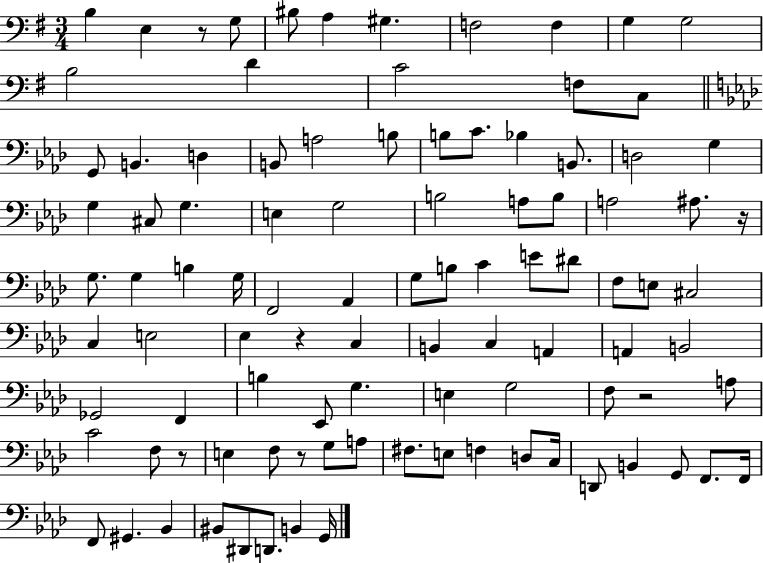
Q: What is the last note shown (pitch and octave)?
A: G2